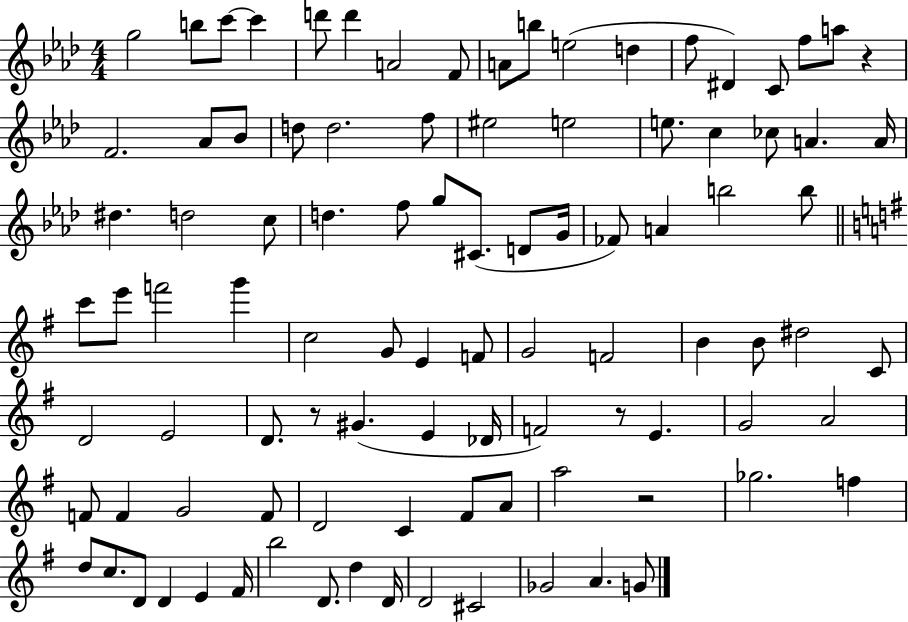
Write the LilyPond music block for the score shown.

{
  \clef treble
  \numericTimeSignature
  \time 4/4
  \key aes \major
  g''2 b''8 c'''8~ c'''4 | d'''8 d'''4 a'2 f'8 | a'8 b''8 e''2( d''4 | f''8 dis'4) c'8 f''8 a''8 r4 | \break f'2. aes'8 bes'8 | d''8 d''2. f''8 | eis''2 e''2 | e''8. c''4 ces''8 a'4. a'16 | \break dis''4. d''2 c''8 | d''4. f''8 g''8 cis'8.( d'8 g'16 | fes'8) a'4 b''2 b''8 | \bar "||" \break \key e \minor c'''8 e'''8 f'''2 g'''4 | c''2 g'8 e'4 f'8 | g'2 f'2 | b'4 b'8 dis''2 c'8 | \break d'2 e'2 | d'8. r8 gis'4.( e'4 des'16 | f'2) r8 e'4. | g'2 a'2 | \break f'8 f'4 g'2 f'8 | d'2 c'4 fis'8 a'8 | a''2 r2 | ges''2. f''4 | \break d''8 c''8. d'8 d'4 e'4 fis'16 | b''2 d'8. d''4 d'16 | d'2 cis'2 | ges'2 a'4. g'8 | \break \bar "|."
}